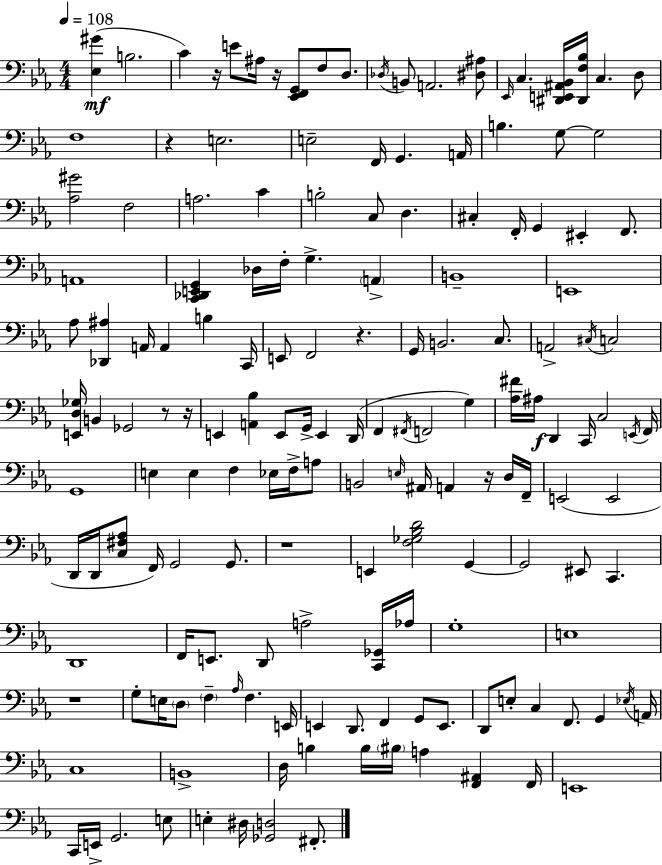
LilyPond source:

{
  \clef bass
  \numericTimeSignature
  \time 4/4
  \key ees \major
  \tempo 4 = 108
  <ees gis'>4(\mf b2. | c'4) r16 e'8 ais16 r16 <ees, f, g,>8 f8 d8. | \acciaccatura { des16 } b,8 a,2. <dis ais>8 | \grace { ees,16 } c4. <dis, e, ais, bes,>16 <dis, f bes>16 c4. d8 | \break f1 | r4 e2. | e2-- f,16 g,4. a,16 | b4. g8~ g2 | \break <aes gis'>2 f2 | a2. c'4 | b2-. c8 d4. | cis4-. f,16-. g,4 eis,4-. f,8. | \break a,1 | <c, des, e, g,>4 des16 f16-. g4.-> \parenthesize a,4-> | b,1-- | e,1 | \break aes8 <des, ais>4 a,16 a,4 b4 c,16 | e,8 f,2 r4. | g,16 b,2. c8. | a,2-> \acciaccatura { cis16 } c2 | \break <e, d ges>16 b,4 ges,2 r8 r16 | e,4 <a, bes>4 e,8 g,16-> e,4 d,16( | f,4 \acciaccatura { fis,16 } f,2 g4) | <aes fis'>16 ais16\f d,4 c,16 c2 \acciaccatura { e,16 } f,16 | \break g,1 | e4 e4 f4 ees16 f16-> a8 | b,2 \grace { e16 } ais,16 a,4 r16 d16 f,16-- | e,2( e,2 | \break d,16 d,16 <c fis aes>8 f,16) g,2 g,8. | r1 | e,4 <f ges bes d'>2 g,4~ | g,2 eis,8 c,4. | \break d,1 | f,16 e,8. d,8 a2-> <c, ges,>16 aes16 | g1-. | e1 | \break r1 | g8-. e16 \parenthesize d8 \parenthesize f4-- \grace { aes16 } f4. e,16 | e,4 d,8. f,4 g,8 e,8. | d,8 e8-. c4 f,8. g,4 \acciaccatura { ees16 } a,16 | \break c1 | b,1-> | d16 b4 b16 \parenthesize bis16 a4 <f, ais,>4 f,16 | e,1 | \break c,16 e,16-> g,2. e8 | e4-. dis16 <ges, d>2 fis,8.-. | \bar "|."
}